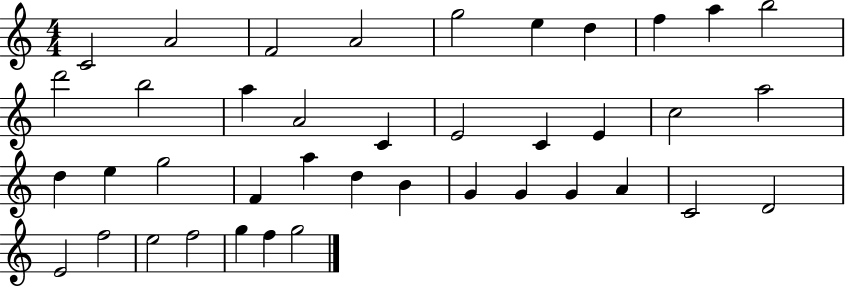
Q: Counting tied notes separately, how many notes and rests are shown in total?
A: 40